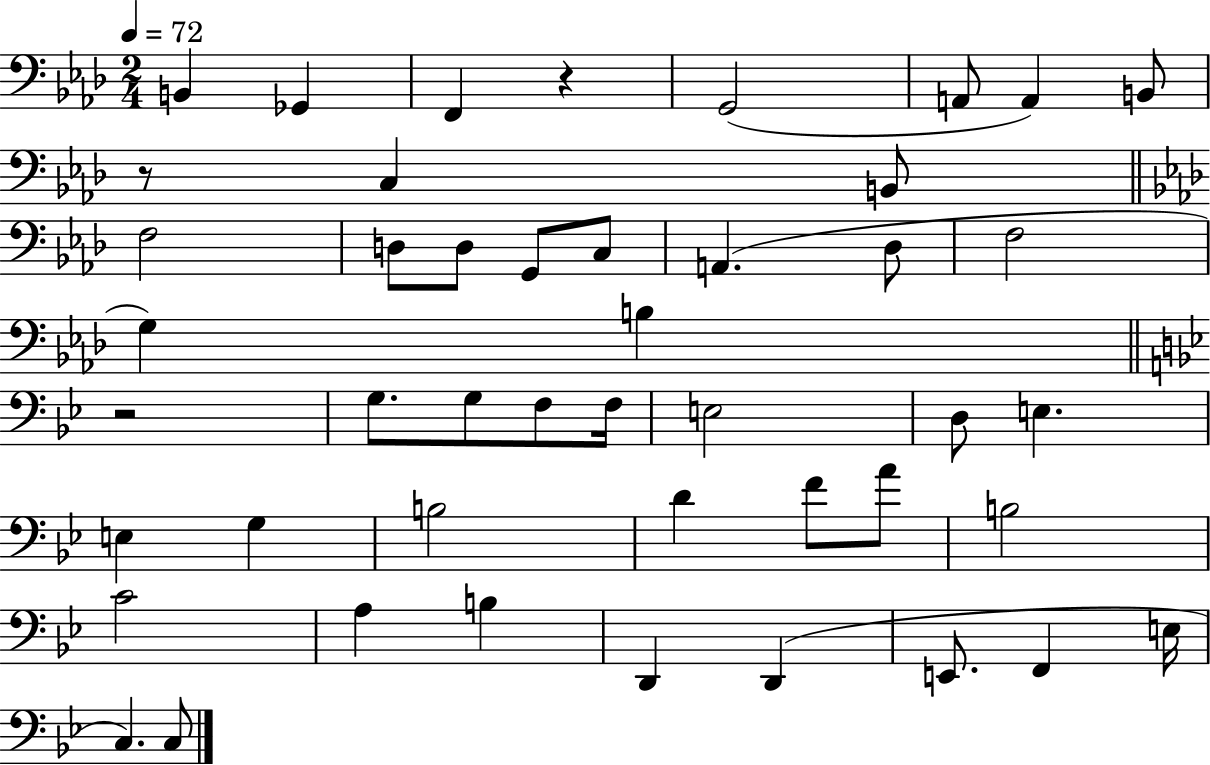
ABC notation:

X:1
T:
M:2/4
L:1/8
Q:1/4=72
K:Ab clef=bass
=B,,2 _G,,2 | F,,2 z2 | (G,,4 | =A,, =A,,2) =B,, |
z C,2 =B,, ||
K:Fm clef=bass
F,4 | =D, =D, G,, C, | (=A,,3 D, | F,4 |
G,2) =B,2 ||
K:Gm clef=bass
z4 | G,3/2 G, F, F,/2 | =E,4 | D, =E,3 |
=E,2 G,2 | =B,4 | D2 F A | =B,4 |
C4 | A,2 =B,2 | D,,2 (D,,2 | =E,,3/2 F,,2 =E,/2 |
C,3) C, |]